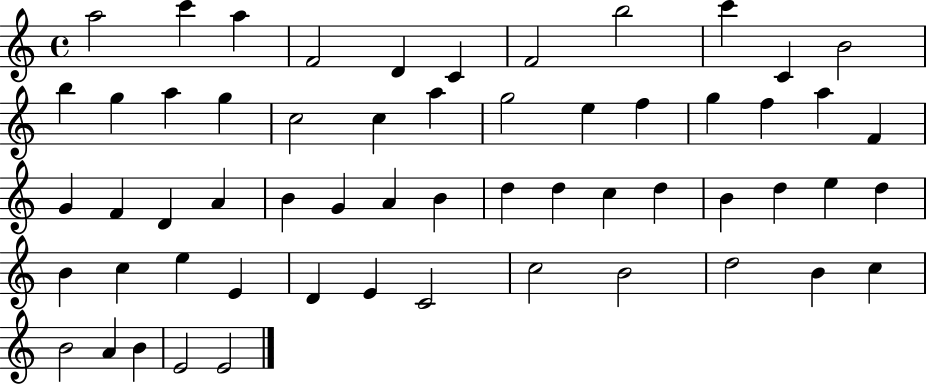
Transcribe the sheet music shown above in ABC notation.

X:1
T:
M:C
L:1/8
K:C
a4 c'2 a2 | F4 D2 C2 | F4 b4 | c'2 C2 B4 |
b2 g2 a2 g2 | c4 c2 a2 | g4 e2 f2 | g2 f2 a2 F2 |
G2 F2 D2 A2 | B2 G2 A2 B2 | d2 d2 c2 d2 | B2 d2 e2 d2 |
B2 c2 e2 E2 | D2 E2 C4 | c4 B4 | d4 B2 c2 |
B4 A2 B2 | E4 E4 |]